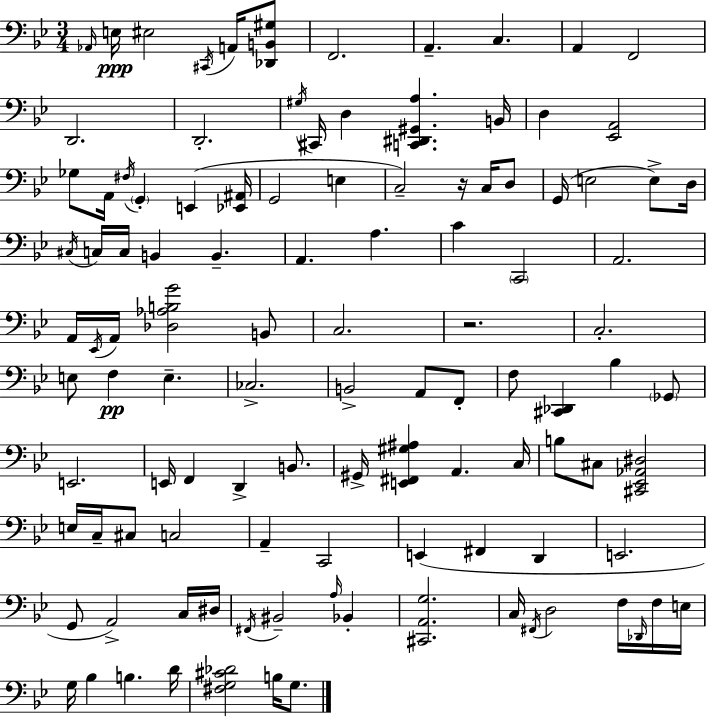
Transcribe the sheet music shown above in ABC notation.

X:1
T:
M:3/4
L:1/8
K:Gm clef=bass
{_A,,/2} !ppp!=E,/2 ^E,4 {/^C,,/2} =A,,/2 [_D,,=B,,^G,] | F,,6 | !tenuto!A,,3 C,3 | A,,2 F,,4 |
D,,6 | .D,,6 | {/^G,/2} ^C,,/2 D,2 [=C,,^D,,^G,,A,]3 =B,,/2 | D,2 [E,,A,,]4 |
_G, A,,/2 {/^F,/2} .=G,,2 (=E,,2 [_E,,^A,,]/2 | G,,4 =E,2 | !tenuto!C,4) z/2 C,/2 D, | (G,,/2 =E,4 !accent!=E,) D,/2 |
{/^C,/2} =C,/2 =C,/2 =B,,2 !tenuto!=B,,3 | A,,3 A,3 | C2 C,,4 | A,,6 |
A,,/2 {/E,,/2} A,,/2 [_D,_A,=B,G]4 =B,, | C,6 | z6 | .C,6 |
=E, !pp!F,2 !tenuto!=E,3 | !accent!_C,6 | !accent!=B,,4 A,, .F,, | F, [^C,,_D,,]2 B,2 _G,, |
=E,,6 | =E,,/2 F,,2 !accent!D,,2 =B,,3/2 | !accent!^G,,/2 [=E,,^F,,^G,^A,]2 =A,,3 C,/2 | =B, ^C, [^C,,E,,_A,,^D,]4 |
=E,/2 !tenuto!C,/2 ^C, =C,4 | !tenuto!A,,2 C,,4 | (=E,,2 ^F,,2 D,,2 | =E,,6 |
G,, !accent!A,,4) C,/2 ^D,/2 | {/^F,,/2} !tenuto!^B,,4 {A,/2} ._B,,2 | [^C,,A,,G,]6 | C,/2 {/^F,,/2} D,4 =F,/2 {_D,,/2} =F,/2 =E,/2 |
G,/2 B,2 =B,3 D/2 | [^F,G,^C_D]4 =B,/2 G,3/2 |]